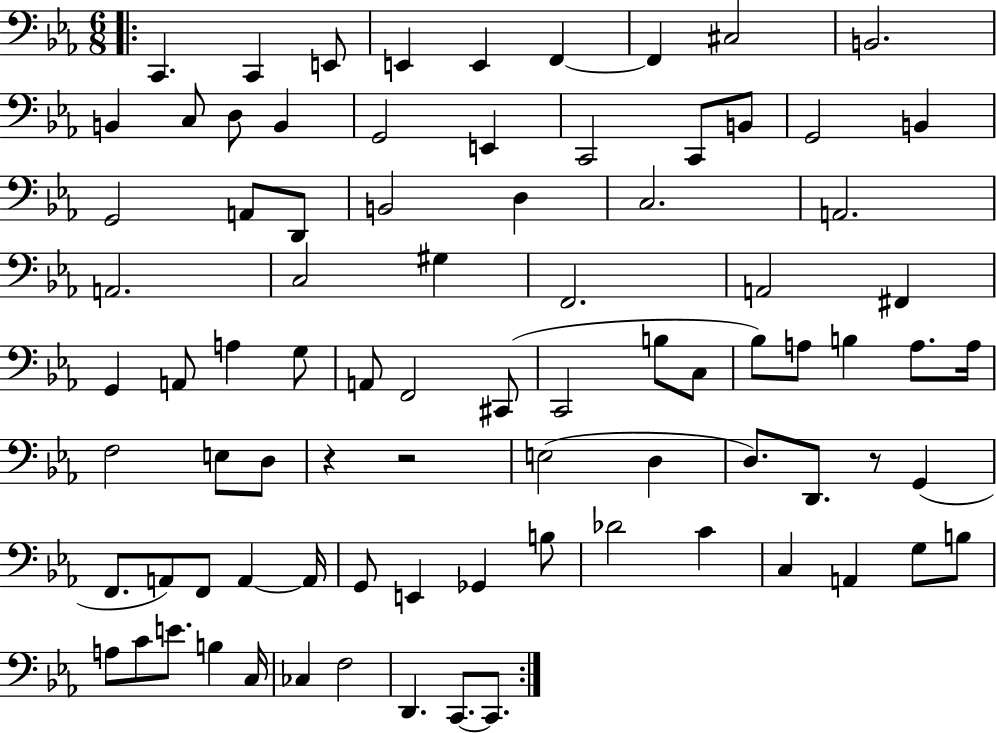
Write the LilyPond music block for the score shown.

{
  \clef bass
  \numericTimeSignature
  \time 6/8
  \key ees \major
  \repeat volta 2 { \bar ".|:" c,4. c,4 e,8 | e,4 e,4 f,4~ | f,4 cis2 | b,2. | \break b,4 c8 d8 b,4 | g,2 e,4 | c,2 c,8 b,8 | g,2 b,4 | \break g,2 a,8 d,8 | b,2 d4 | c2. | a,2. | \break a,2. | c2 gis4 | f,2. | a,2 fis,4 | \break g,4 a,8 a4 g8 | a,8 f,2 cis,8( | c,2 b8 c8 | bes8) a8 b4 a8. a16 | \break f2 e8 d8 | r4 r2 | e2( d4 | d8.) d,8. r8 g,4( | \break f,8. a,8) f,8 a,4~ a,16 | g,8 e,4 ges,4 b8 | des'2 c'4 | c4 a,4 g8 b8 | \break a8 c'8 e'8. b4 c16 | ces4 f2 | d,4. c,8.~ c,8. | }
}